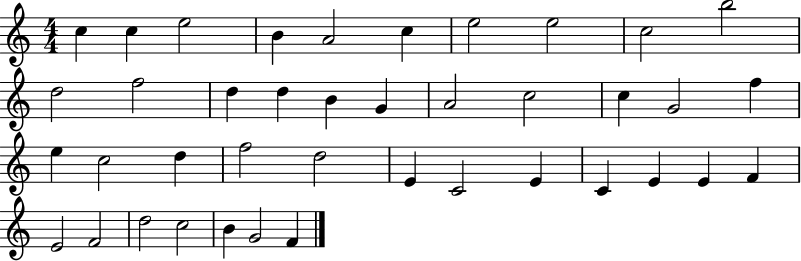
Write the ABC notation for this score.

X:1
T:
M:4/4
L:1/8
K:C
c2 c2 e4 | B2 A4 c2 | e4 e4 | c4 b4 |
d4 f4 | d2 d2 B2 G2 | A4 c4 | c2 G4 f2 |
e2 c4 d2 | f4 d4 | E2 C4 E2 | C2 E2 E2 F2 |
E4 F4 | d4 c4 | B2 G4 F2 |]